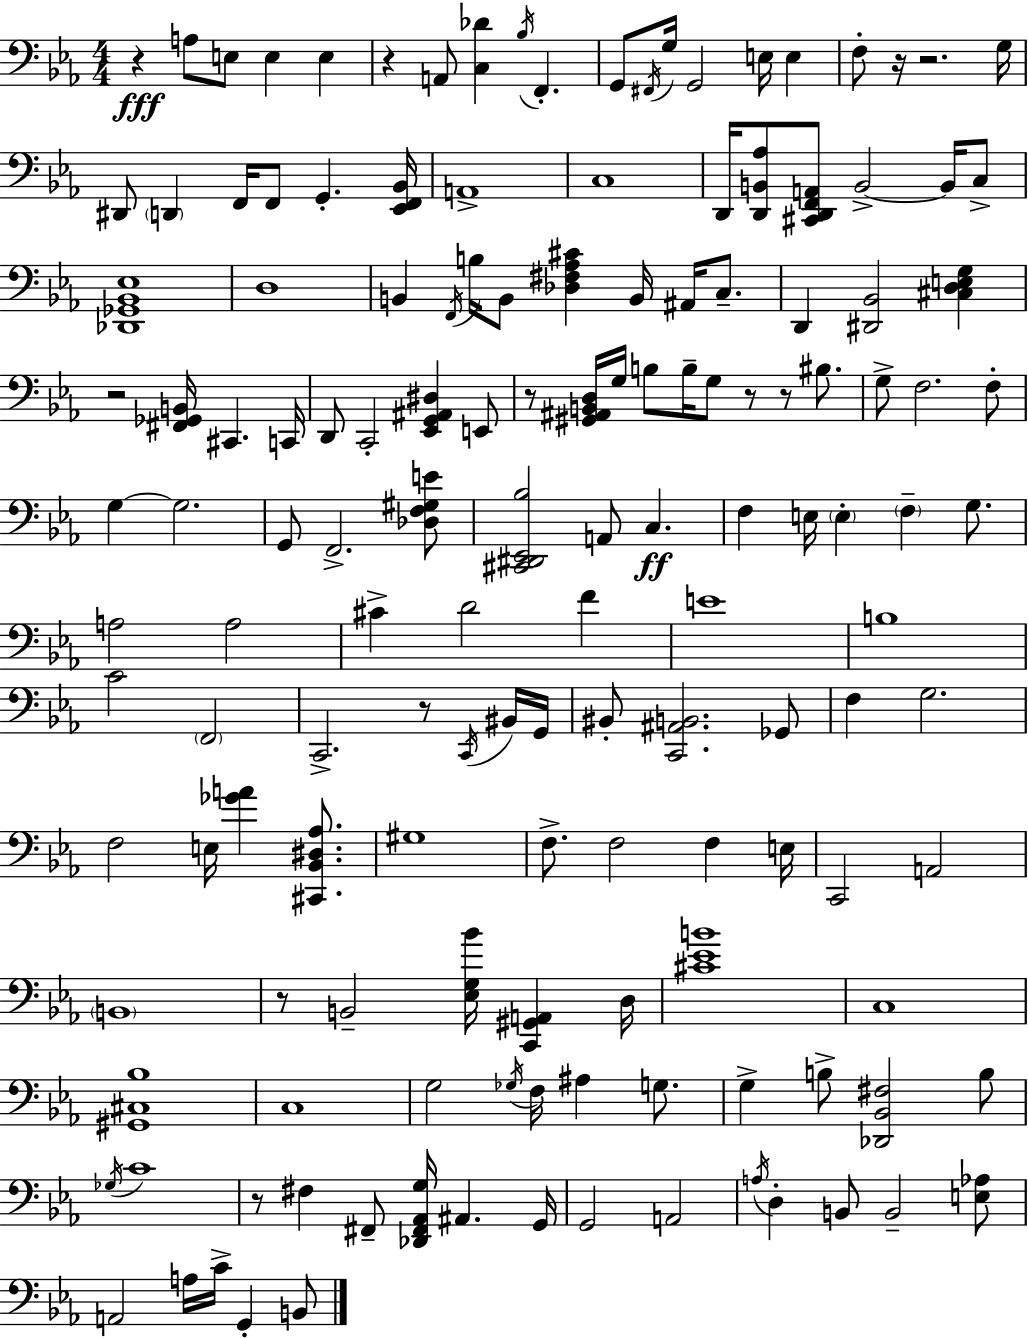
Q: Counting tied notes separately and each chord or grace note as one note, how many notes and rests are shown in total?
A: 149